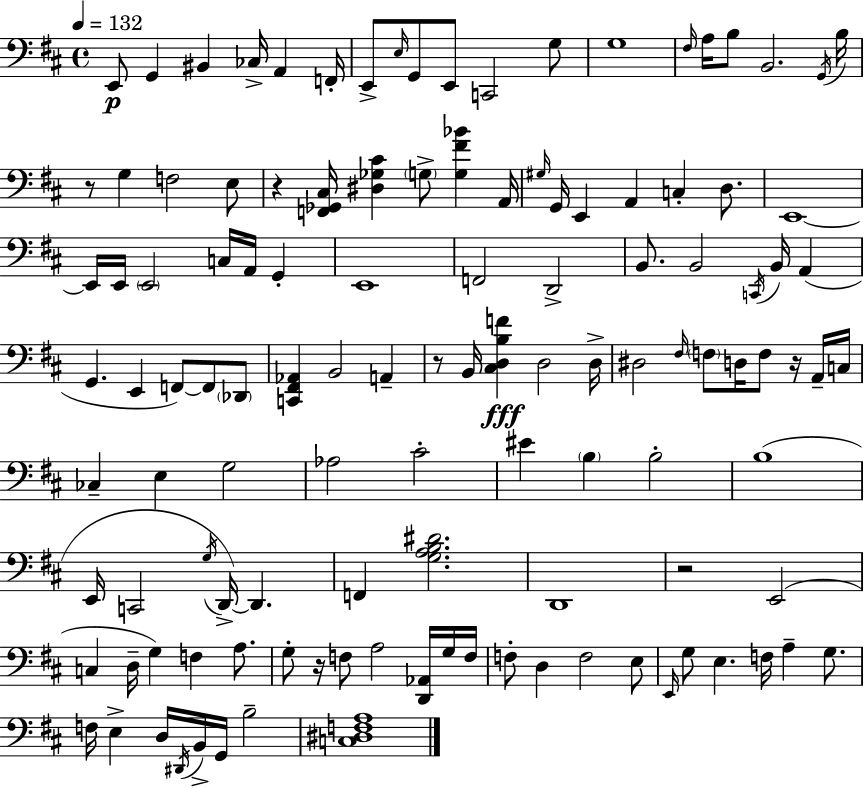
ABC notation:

X:1
T:
M:C
L:1/8
Q:1/4=132
K:D clef=bass
!p!E,, G,,2 ^B,,2 !accent!_C,/2 A,,2 .=F,,/2 | !accent!E,, {E,/2} G,, E,, =C,,4 G, | G,8 | {F,/2} A,/2 B, B,,6 {/G,,/2} B,/2 |
z G,2 =F,4 E, | z2 [=F,,_G,,C,]/2 [^D,_G,C]2 !accent!=G, [=G,^F_B]2 A,,/2 | {^G,/2} =G,,/2 E,,2 A,,2 .=C,2 D,3/2 | E,,8- |
E,,/2 E,,/2 E,,4 =C,/2 A,,/2 .G,,2 | E,,8 | =F,,4 !accent!D,,4 | B,,3/2 B,,4 {/=C,,/2} B,,/2 (A,,2 |
G,,3 E,,2 =F,,-) =F,, _D,, | [=C,,F,,_A,,]2 B,,4 !tenuto!=A,,2 | z B,,/2 !fff![C,D,B,=F]2 D,4 !accent!D,/2 | ^D,4 {F,/2} =F, =D,/2 =F, z/2 !tenuto!A,,/2 =C,/2 |
!tenuto!_C,2 E,2 G,4 | _A,4 .C4 | ^E2 B,2 .B,4 | (B,8 |
E,,/2 =C,,4 {/G,/2} !accent!D,,/2-) D,,3 | =F,,2 [G,A,B,^D]6 | D,,8 | z4 (E,,4 |
=C,2 !tenuto!D,/2 G,2) =F,2 A,3/2 | .G, z/2 =F, A,4 [D,,_A,,]/2 G,/2 =F,/2 | .=F, D,2 =F,4 E, | {E,,/2} G, E,3 =F,/2 !tenuto!A,2 G,3/2 |
=F,/2 !accent!E,2 D,/2 {/^D,,/2} !accent!B,,/2 G,,/2 !tenuto!B,4 | [=C,^D,=F,A,]8 |]